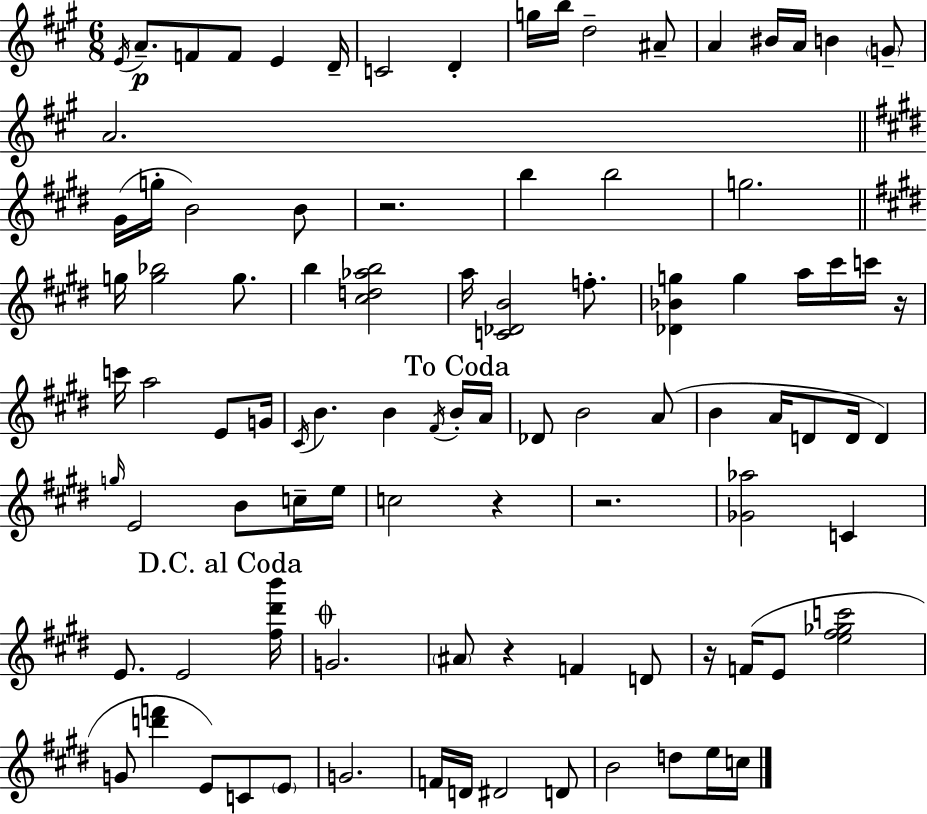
{E4/s} A4/e. F4/e F4/e E4/q D4/s C4/h D4/q G5/s B5/s D5/h A#4/e A4/q B#4/s A4/s B4/q G4/e A4/h. G#4/s G5/s B4/h B4/e R/h. B5/q B5/h G5/h. G5/s [G5,Bb5]/h G5/e. B5/q [C#5,D5,Ab5,B5]/h A5/s [C4,Db4,B4]/h F5/e. [Db4,Bb4,G5]/q G5/q A5/s C#6/s C6/s R/s C6/s A5/h E4/e G4/s {C#4/s} B4/q. B4/q {F#4/s} B4/s A4/s Db4/e B4/h A4/e B4/q A4/s D4/e D4/s D4/q {G5/s} E4/h B4/e C5/s E5/s C5/h R/q R/h. [Gb4,Ab5]/h C4/q E4/e. E4/h [F#5,D#6,B6]/s G4/h. A#4/e R/q F4/q D4/e R/s F4/s E4/e [E5,F#5,Gb5,C6]/h G4/e [D6,F6]/q E4/e C4/e E4/e G4/h. F4/s D4/s D#4/h D4/e B4/h D5/e E5/s C5/s